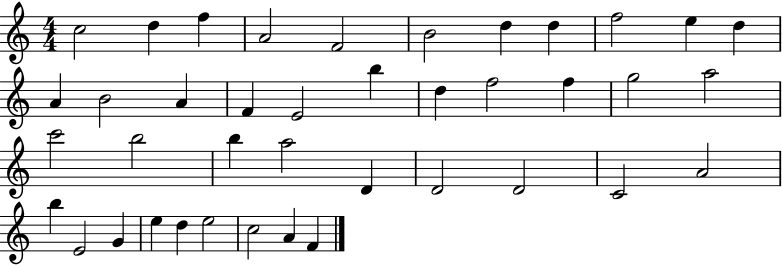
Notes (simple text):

C5/h D5/q F5/q A4/h F4/h B4/h D5/q D5/q F5/h E5/q D5/q A4/q B4/h A4/q F4/q E4/h B5/q D5/q F5/h F5/q G5/h A5/h C6/h B5/h B5/q A5/h D4/q D4/h D4/h C4/h A4/h B5/q E4/h G4/q E5/q D5/q E5/h C5/h A4/q F4/q